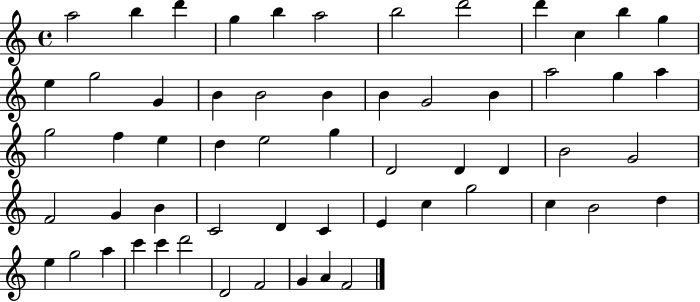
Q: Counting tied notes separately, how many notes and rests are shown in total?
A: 58